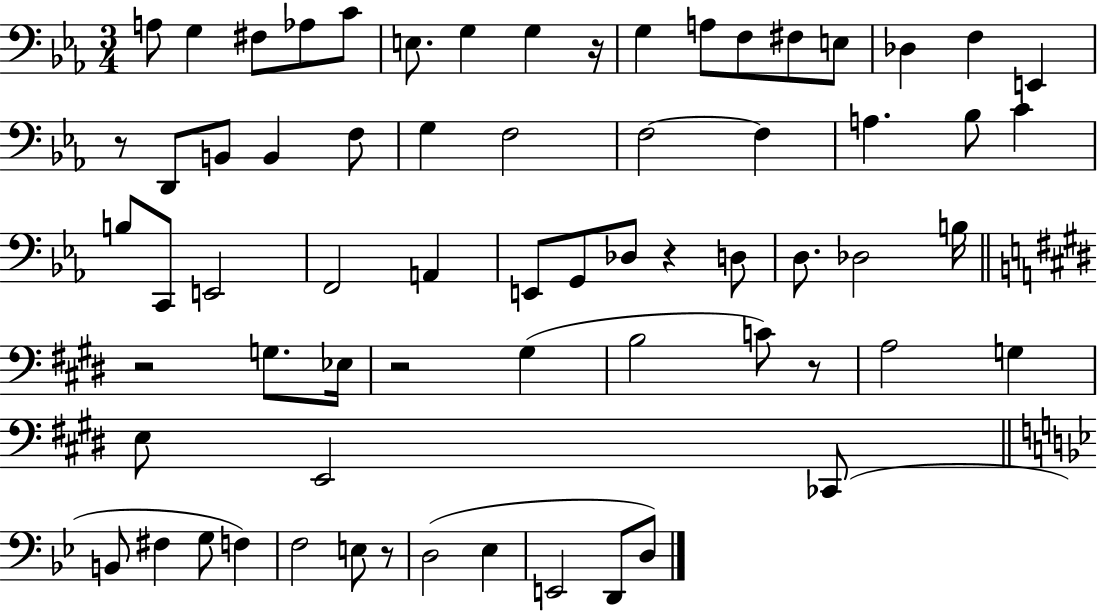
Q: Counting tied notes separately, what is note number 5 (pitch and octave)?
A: C4